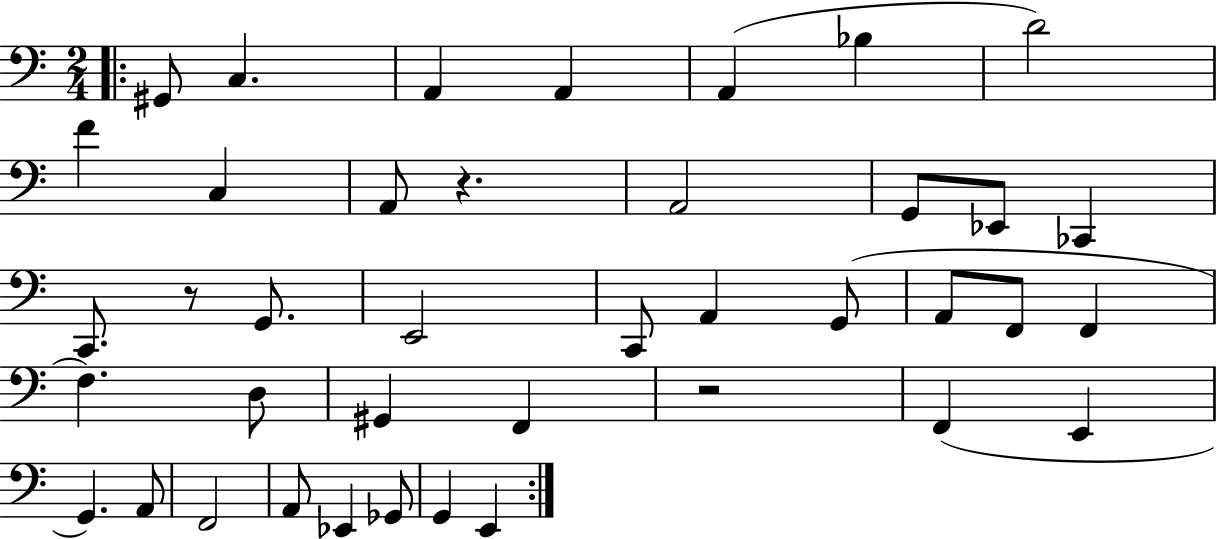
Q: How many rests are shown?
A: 3